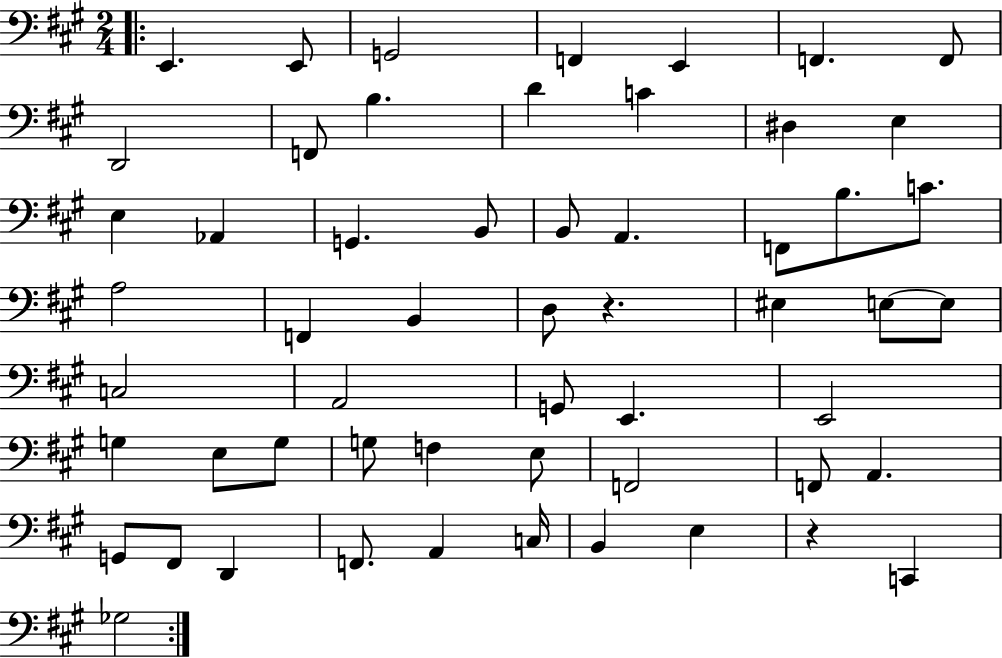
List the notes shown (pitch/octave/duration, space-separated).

E2/q. E2/e G2/h F2/q E2/q F2/q. F2/e D2/h F2/e B3/q. D4/q C4/q D#3/q E3/q E3/q Ab2/q G2/q. B2/e B2/e A2/q. F2/e B3/e. C4/e. A3/h F2/q B2/q D3/e R/q. E#3/q E3/e E3/e C3/h A2/h G2/e E2/q. E2/h G3/q E3/e G3/e G3/e F3/q E3/e F2/h F2/e A2/q. G2/e F#2/e D2/q F2/e. A2/q C3/s B2/q E3/q R/q C2/q Gb3/h